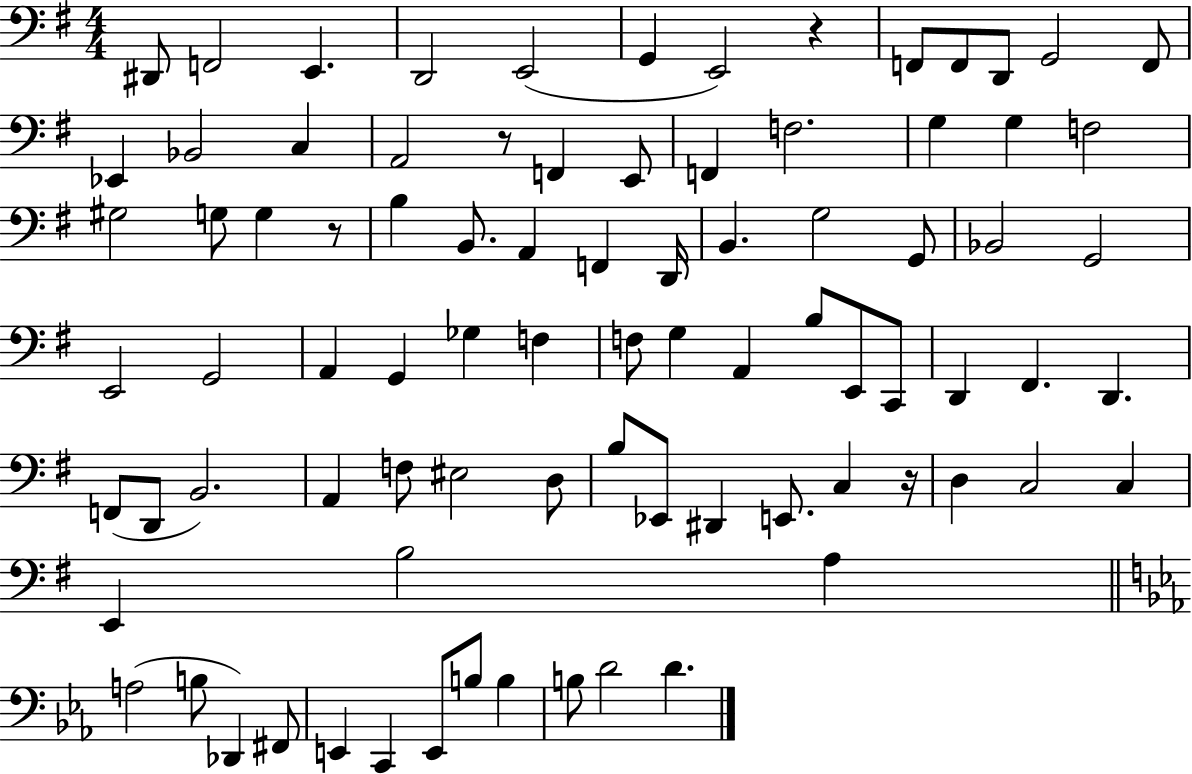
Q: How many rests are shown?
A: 4